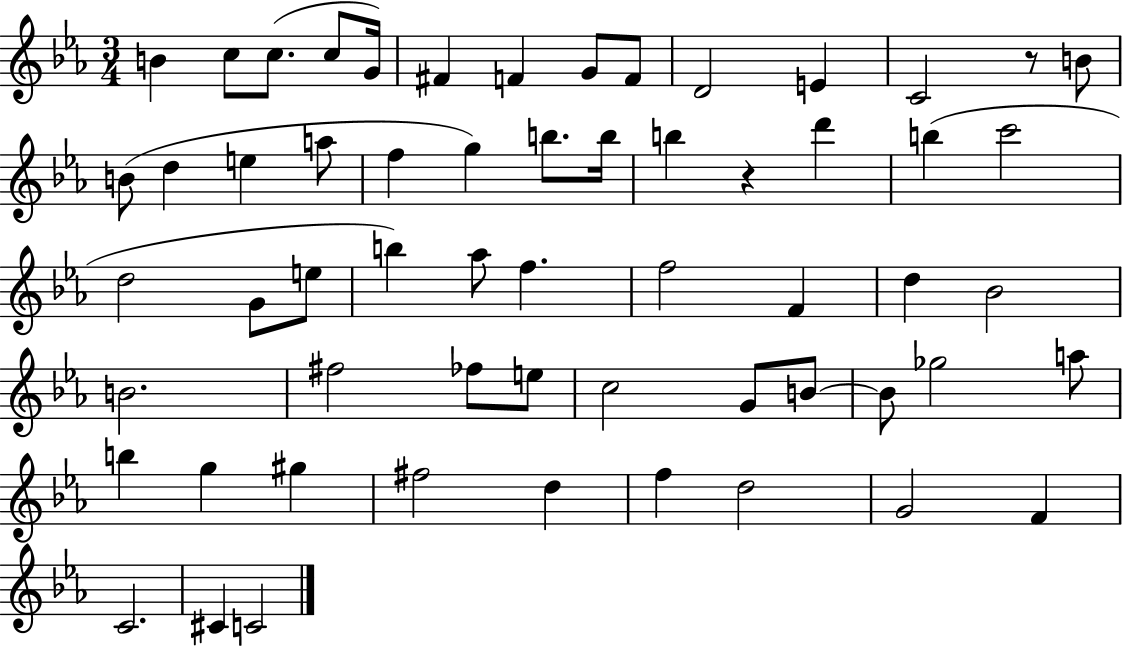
X:1
T:
M:3/4
L:1/8
K:Eb
=B2 c (c3/2 c G/2) | ^F2 =F2 G =F | D4 =E2 | C4 z =B |
(=B d2 =e2 =a | f2 g2) =b3/2 =b/2 | =b2 z2 d'2 | (=b2 c'4 |
d4 G =e | =b2) a f3 | f4 F2 | d2 B4 |
=B6 | ^f4 _f =e | c4 G =B- | =B _g4 =a |
=b2 g2 ^g2 | ^f4 d2 | f2 d4 | G4 F2 |
C6 | ^C2 =C4 |]